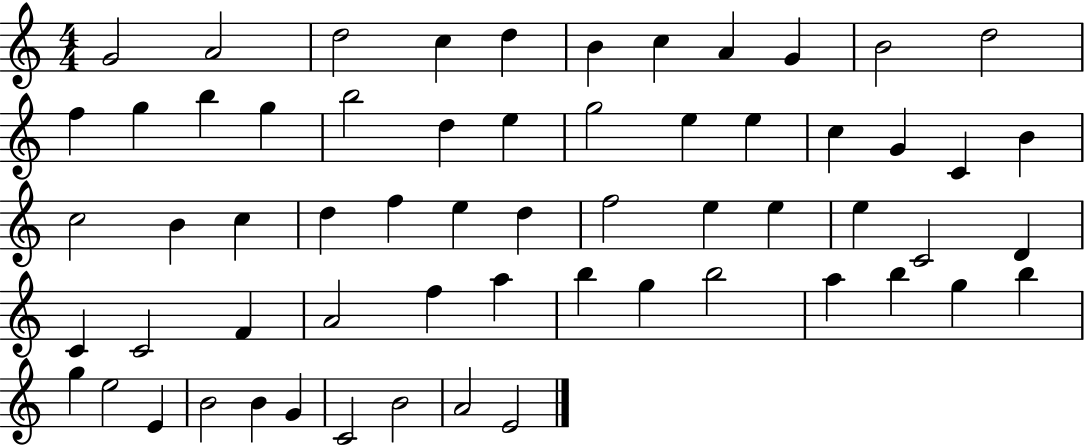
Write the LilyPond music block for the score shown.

{
  \clef treble
  \numericTimeSignature
  \time 4/4
  \key c \major
  g'2 a'2 | d''2 c''4 d''4 | b'4 c''4 a'4 g'4 | b'2 d''2 | \break f''4 g''4 b''4 g''4 | b''2 d''4 e''4 | g''2 e''4 e''4 | c''4 g'4 c'4 b'4 | \break c''2 b'4 c''4 | d''4 f''4 e''4 d''4 | f''2 e''4 e''4 | e''4 c'2 d'4 | \break c'4 c'2 f'4 | a'2 f''4 a''4 | b''4 g''4 b''2 | a''4 b''4 g''4 b''4 | \break g''4 e''2 e'4 | b'2 b'4 g'4 | c'2 b'2 | a'2 e'2 | \break \bar "|."
}